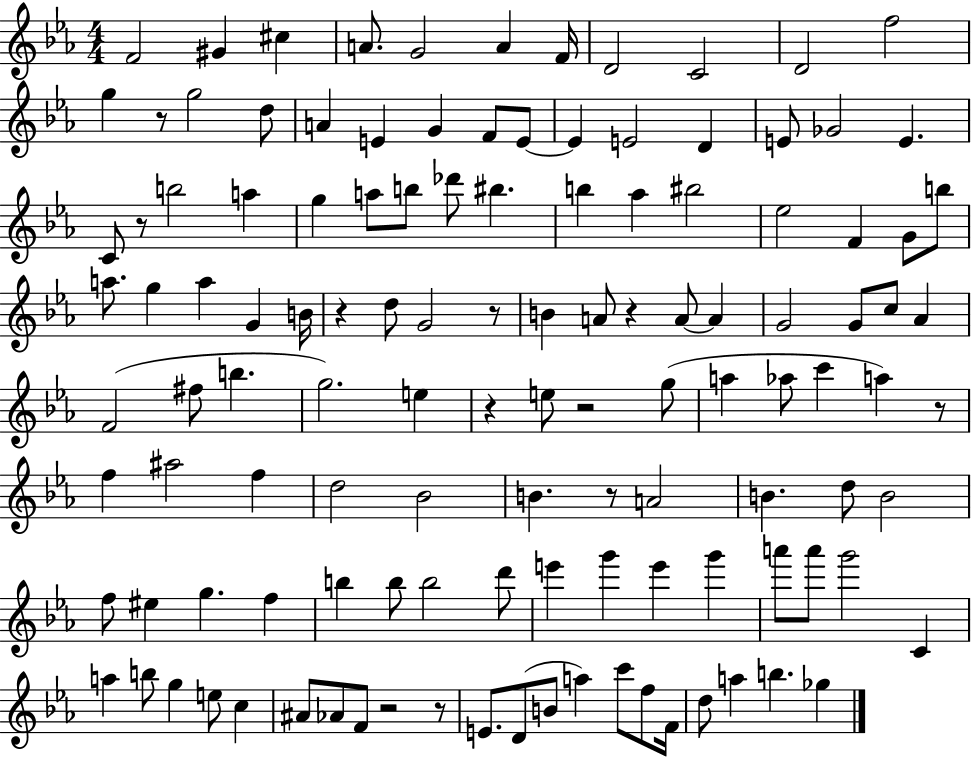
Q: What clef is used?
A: treble